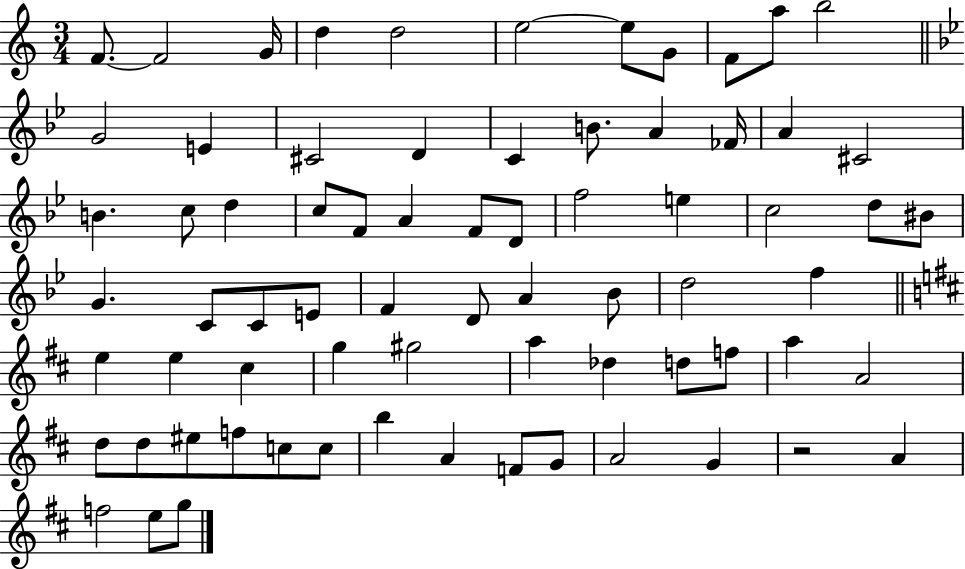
{
  \clef treble
  \numericTimeSignature
  \time 3/4
  \key c \major
  f'8.~ f'2 g'16 | d''4 d''2 | e''2~ e''8 g'8 | f'8 a''8 b''2 | \break \bar "||" \break \key g \minor g'2 e'4 | cis'2 d'4 | c'4 b'8. a'4 fes'16 | a'4 cis'2 | \break b'4. c''8 d''4 | c''8 f'8 a'4 f'8 d'8 | f''2 e''4 | c''2 d''8 bis'8 | \break g'4. c'8 c'8 e'8 | f'4 d'8 a'4 bes'8 | d''2 f''4 | \bar "||" \break \key d \major e''4 e''4 cis''4 | g''4 gis''2 | a''4 des''4 d''8 f''8 | a''4 a'2 | \break d''8 d''8 eis''8 f''8 c''8 c''8 | b''4 a'4 f'8 g'8 | a'2 g'4 | r2 a'4 | \break f''2 e''8 g''8 | \bar "|."
}